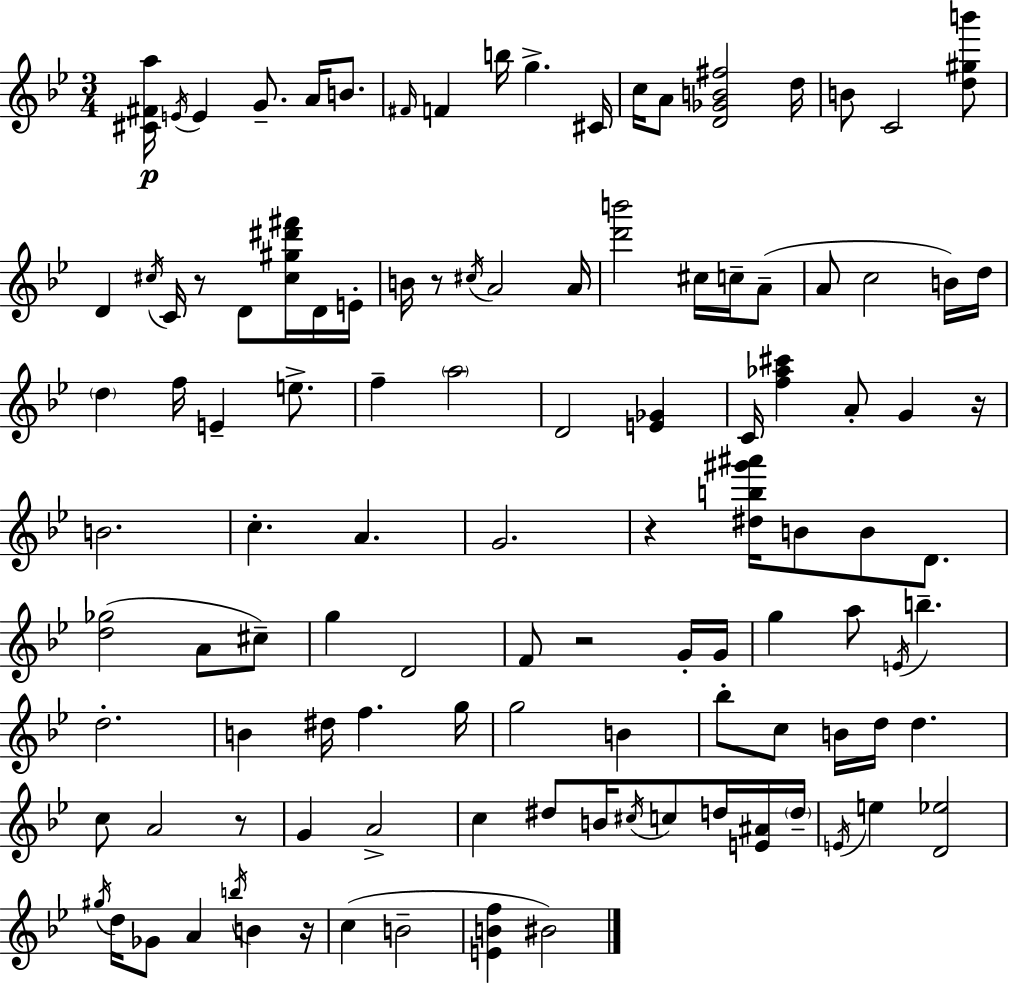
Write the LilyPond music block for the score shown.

{
  \clef treble
  \numericTimeSignature
  \time 3/4
  \key g \minor
  <cis' fis' a''>16\p \acciaccatura { e'16 } e'4 g'8.-- a'16 b'8. | \grace { fis'16 } f'4 b''16 g''4.-> cis'16 | c''16 a'8 <d' ges' b' fis''>2 d''16 | b'8 c'2 <d'' gis'' b'''>8 | \break d'4 \acciaccatura { cis''16 } c'16 r8 d'8 <cis'' gis'' dis''' fis'''>16 d'16 e'16-. | b'16 r8 \acciaccatura { cis''16 } a'2 a'16 | <d''' b'''>2 cis''16 c''16-- a'8--( | a'8 c''2 b'16) d''16 | \break \parenthesize d''4 f''16 e'4-- e''8.-> | f''4-- \parenthesize a''2 | d'2 <e' ges'>4 | c'16 <f'' aes'' cis'''>4 a'8-. g'4 r16 | \break b'2. | c''4.-. a'4. | g'2. | r4 <dis'' b'' gis''' ais'''>16 b'8 b'8 d'8. | \break <d'' ges''>2( a'8 cis''8--) | g''4 d'2 | f'8 r2 g'16-. g'16 | g''4 a''8 \acciaccatura { e'16 } b''4.-- | \break d''2.-. | b'4 dis''16 f''4. g''16 | g''2 b'4 | bes''8-. c''8 b'16 d''16 d''4. | \break c''8 a'2 r8 | g'4 a'2-> | c''4 dis''8 b'16 \acciaccatura { cis''16 } c''8 d''16 <e' ais'>16 \parenthesize d''16-- | \acciaccatura { e'16 } e''4 <d' ees''>2 | \break \acciaccatura { gis''16 } d''16 ges'8 a'4 \acciaccatura { b''16 } b'4 r16 | c''4( b'2-- | <e' b' f''>4 bis'2) | \bar "|."
}